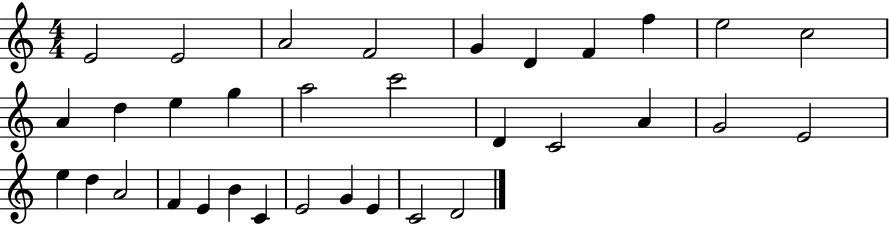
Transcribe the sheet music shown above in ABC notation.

X:1
T:
M:4/4
L:1/8
K:C
E4 E4 | A4 F4 | G2 D2 F2 f2 | e4 c4 |
A2 d2 e2 g2 | a4 c'4 | D2 C4 A2 | G4 E4 |
e2 d2 A4 | F2 E2 B2 C2 | E4 G2 E2 | C4 D4 |]